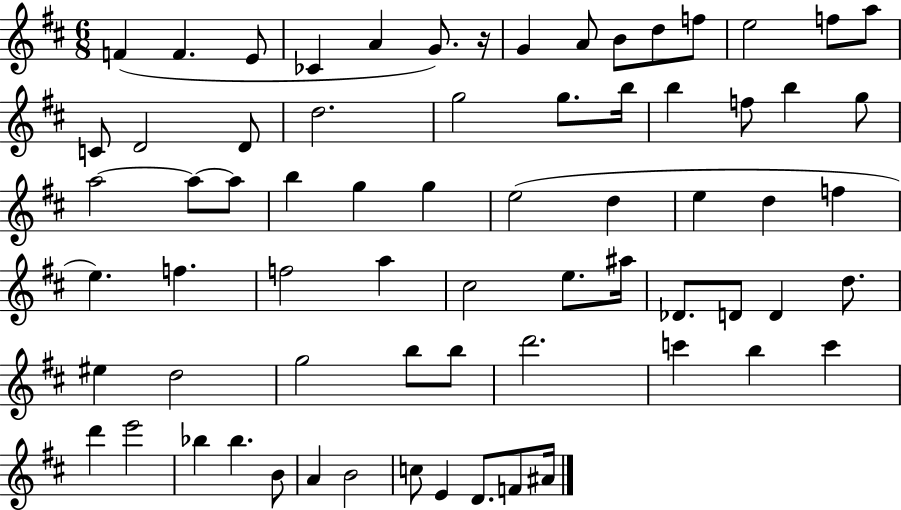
X:1
T:
M:6/8
L:1/8
K:D
(=F2 =F3 E | _C2 A2 G3/2) z/2 | G2 A B d =f | e4 =f a |
=C D4 D | d6 | g4 g3/2 b/2 | b2 =f b2 g |
a4- a- a | b2 g2 g2 | (e4 d2 | e2 d2 =f2 |
e3) =f3 | =f4 a2 | c4 e3/2 ^a/2 | _D3/2 =D =D2 =d3/2 |
^e2 d4 | g4 b b | d'6 | =c'2 b2 =c'2 |
d'2 e'4 | _b2 _b3 =B | A2 B4 | =c E2 D3/2 =F ^A/2 |]